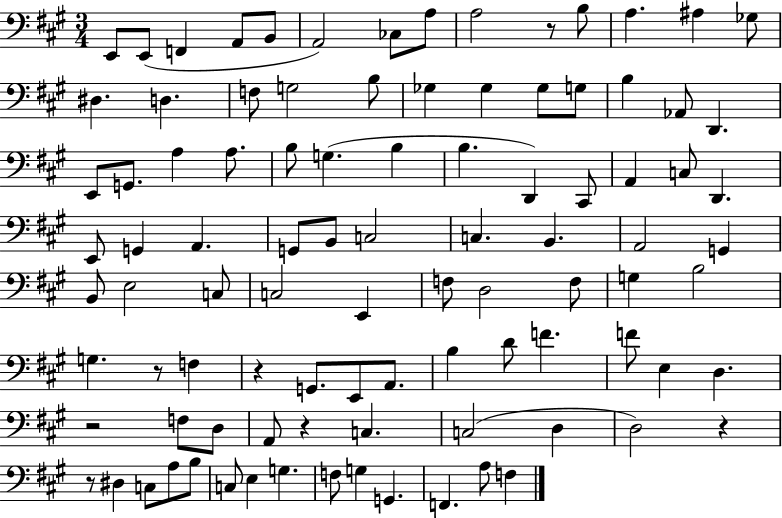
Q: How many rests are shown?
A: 7